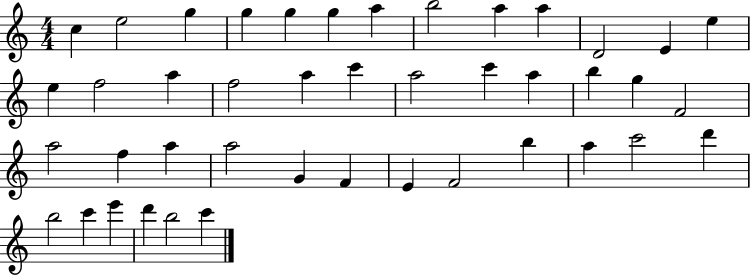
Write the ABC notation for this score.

X:1
T:
M:4/4
L:1/8
K:C
c2 e4 g2 | g2 g2 g2 a2 | b4 a2 a2 | D4 E2 e2 |
e2 f4 a2 | f4 a2 c'2 | a4 c'2 a2 | b2 g2 F4 |
a4 f2 a2 | a4 G2 F2 | E2 F4 b2 | a2 c'4 d'2 |
b4 c'2 e'2 | d'2 b4 c'2 |]